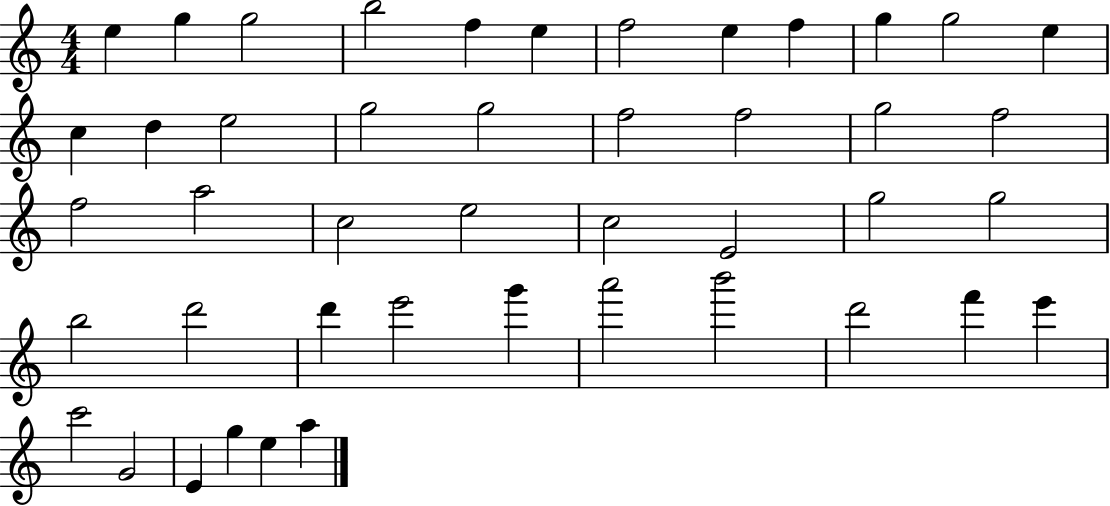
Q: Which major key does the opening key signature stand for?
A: C major